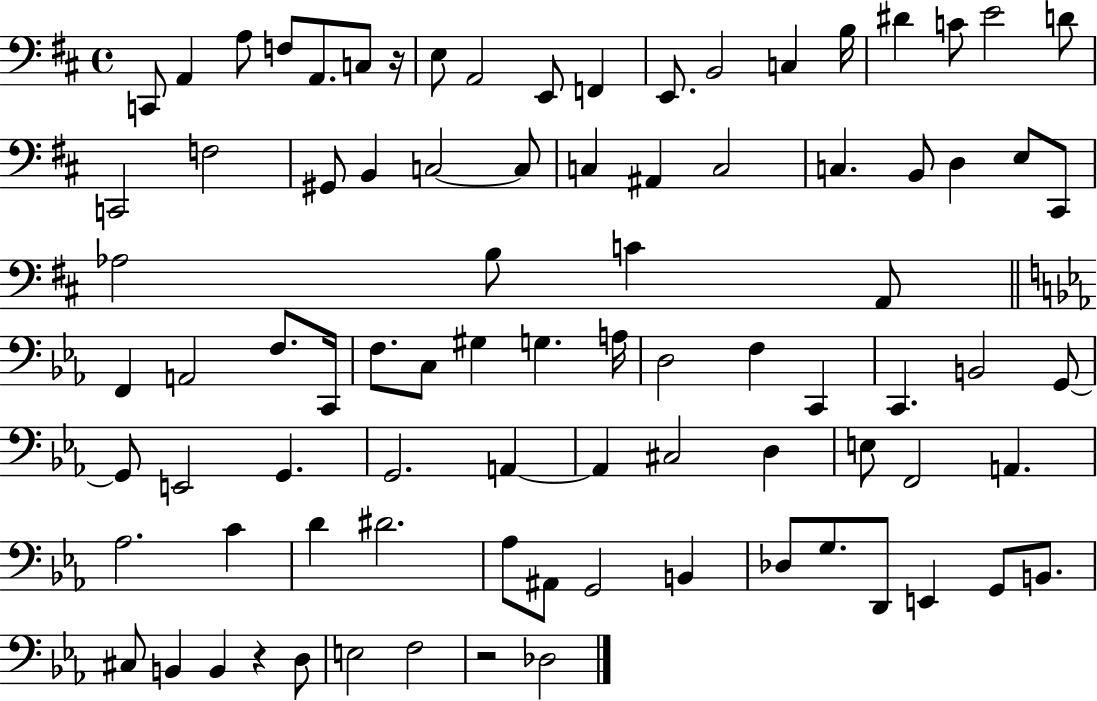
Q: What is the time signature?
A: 4/4